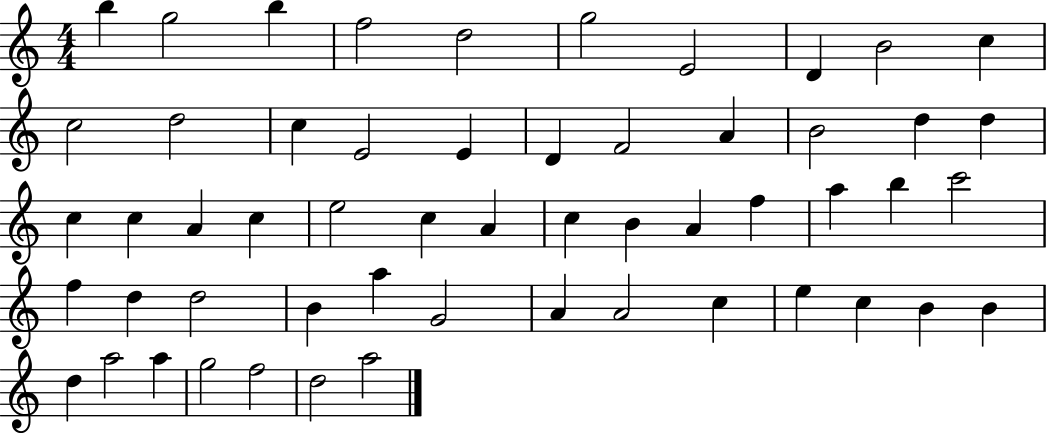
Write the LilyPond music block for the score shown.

{
  \clef treble
  \numericTimeSignature
  \time 4/4
  \key c \major
  b''4 g''2 b''4 | f''2 d''2 | g''2 e'2 | d'4 b'2 c''4 | \break c''2 d''2 | c''4 e'2 e'4 | d'4 f'2 a'4 | b'2 d''4 d''4 | \break c''4 c''4 a'4 c''4 | e''2 c''4 a'4 | c''4 b'4 a'4 f''4 | a''4 b''4 c'''2 | \break f''4 d''4 d''2 | b'4 a''4 g'2 | a'4 a'2 c''4 | e''4 c''4 b'4 b'4 | \break d''4 a''2 a''4 | g''2 f''2 | d''2 a''2 | \bar "|."
}